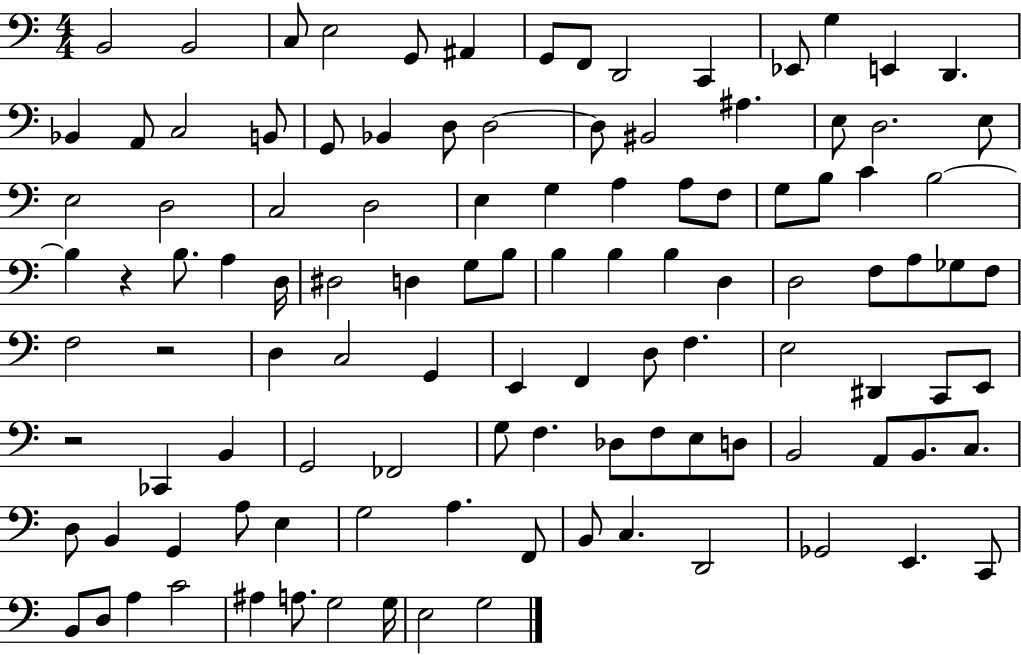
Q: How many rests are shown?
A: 3